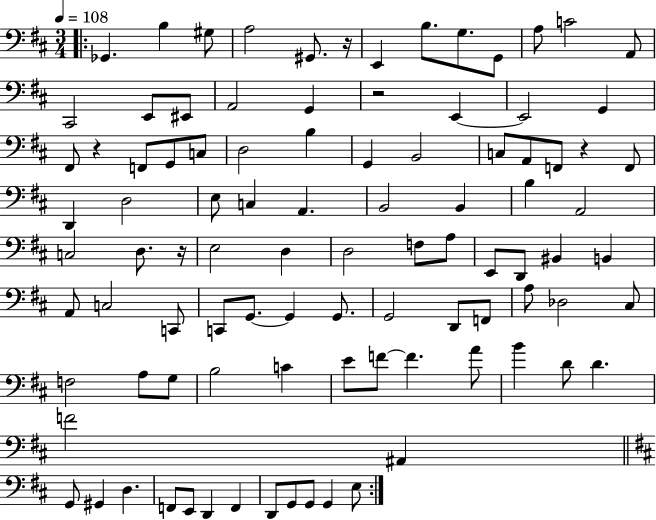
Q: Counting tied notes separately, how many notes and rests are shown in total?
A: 96